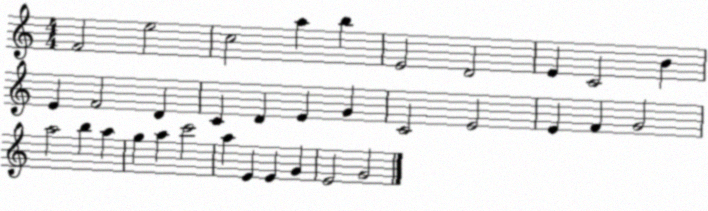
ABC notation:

X:1
T:
M:4/4
L:1/8
K:C
F4 e4 | c4 a2 b2 | E4 D4 | E2 C4 B2 |
E2 F4 D2 | C2 D2 E2 G2 | C4 E4 | E2 F2 G4 |
a4 b2 a2 | g2 a2 c'4 | a2 E2 E2 G2 | E4 G4 |]